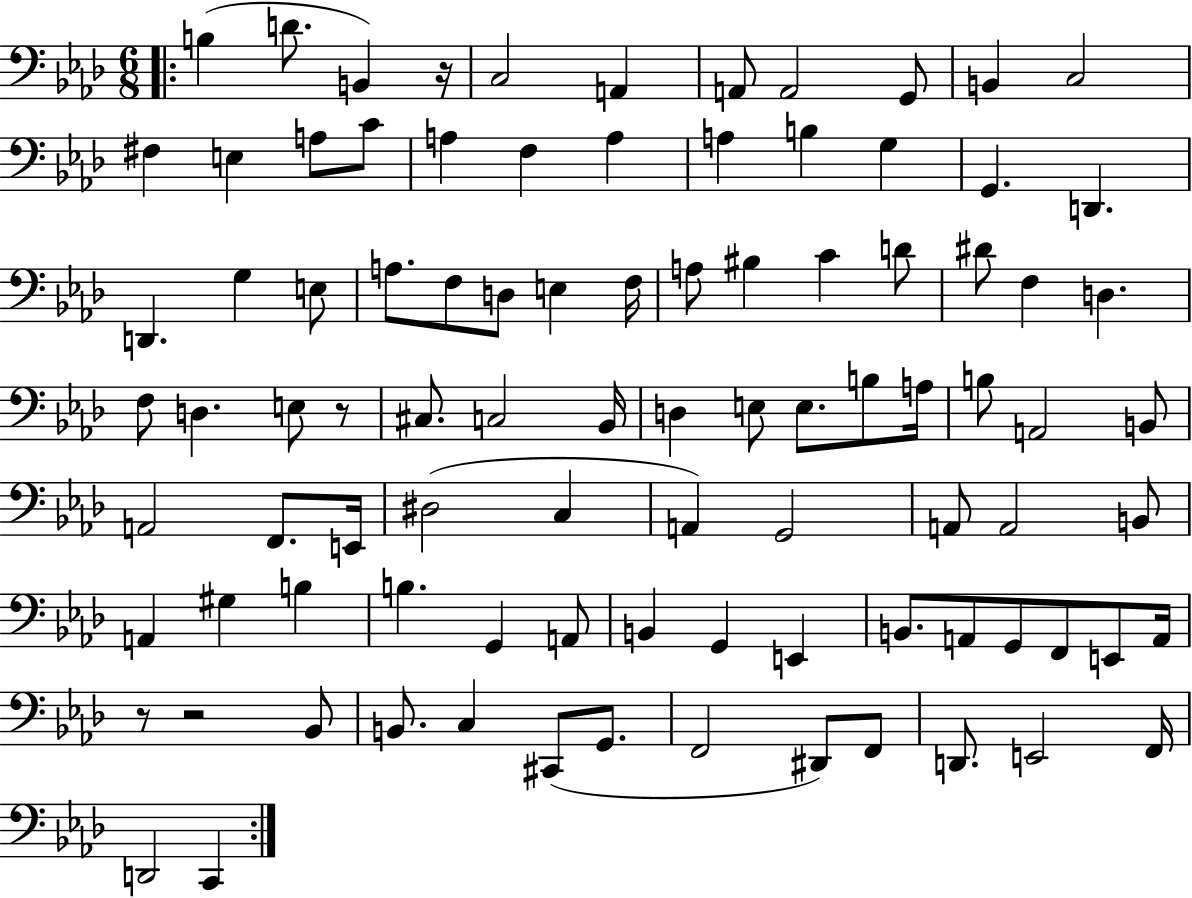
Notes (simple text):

B3/q D4/e. B2/q R/s C3/h A2/q A2/e A2/h G2/e B2/q C3/h F#3/q E3/q A3/e C4/e A3/q F3/q A3/q A3/q B3/q G3/q G2/q. D2/q. D2/q. G3/q E3/e A3/e. F3/e D3/e E3/q F3/s A3/e B#3/q C4/q D4/e D#4/e F3/q D3/q. F3/e D3/q. E3/e R/e C#3/e. C3/h Bb2/s D3/q E3/e E3/e. B3/e A3/s B3/e A2/h B2/e A2/h F2/e. E2/s D#3/h C3/q A2/q G2/h A2/e A2/h B2/e A2/q G#3/q B3/q B3/q. G2/q A2/e B2/q G2/q E2/q B2/e. A2/e G2/e F2/e E2/e A2/s R/e R/h Bb2/e B2/e. C3/q C#2/e G2/e. F2/h D#2/e F2/e D2/e. E2/h F2/s D2/h C2/q